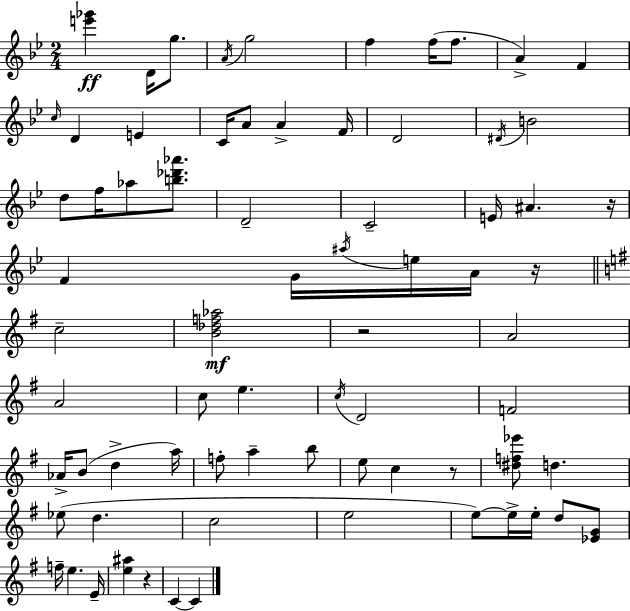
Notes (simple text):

[E6,Gb6]/q D4/s G5/e. {A4/s} G5/h F5/q F5/s F5/e. A4/q F4/q {C5/s} D4/q E4/q C4/s A4/e A4/q F4/s D4/h {D#4/s} B4/h D5/e F5/s Ab5/e [B5,Db6,Ab6]/e. D4/h C4/h E4/s A#4/q. R/s F4/q G4/s {A#5/s} E5/s A4/s R/s C5/h [B4,Db5,F5,Ab5]/h R/h A4/h A4/h C5/e E5/q. {C5/s} D4/h F4/h Ab4/s B4/e D5/q A5/s F5/e A5/q B5/e E5/e C5/q R/e [D#5,F5,Eb6]/e D5/q. Eb5/e D5/q. C5/h E5/h E5/e E5/s E5/s D5/e [Eb4,G4]/e F5/s E5/q. E4/s [E5,A#5]/q R/q C4/q C4/q